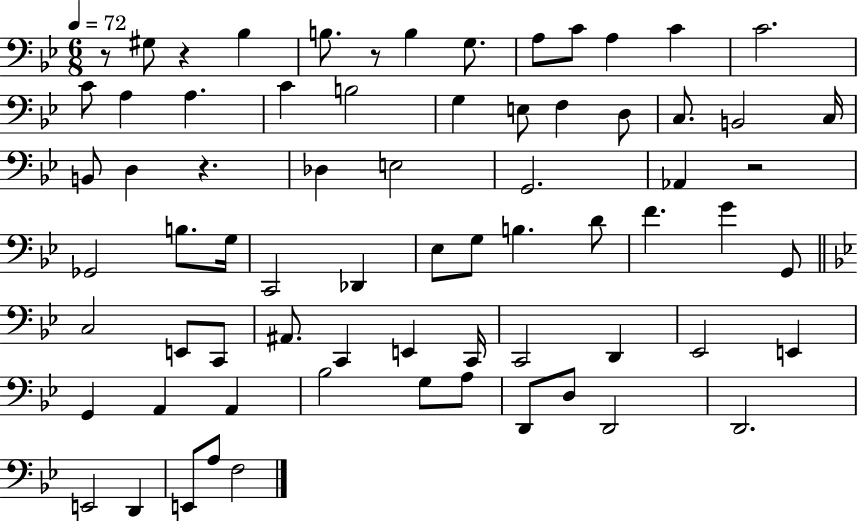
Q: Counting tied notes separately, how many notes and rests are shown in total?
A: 71